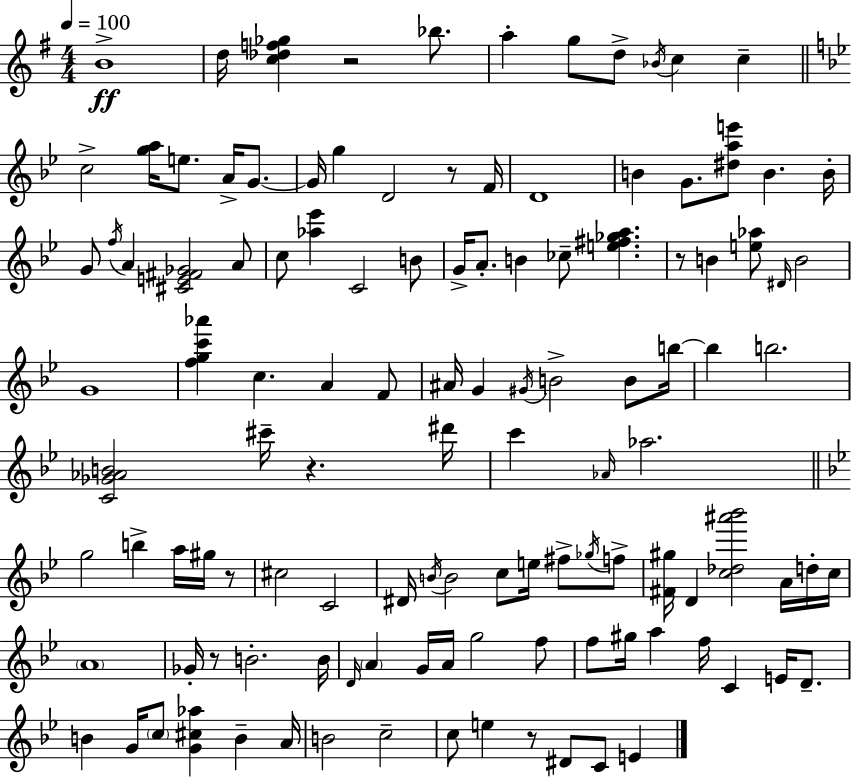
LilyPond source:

{
  \clef treble
  \numericTimeSignature
  \time 4/4
  \key g \major
  \tempo 4 = 100
  b'1->\ff | d''16 <c'' des'' f'' ges''>4 r2 bes''8. | a''4-. g''8 d''8-> \acciaccatura { bes'16 } c''4 c''4-- | \bar "||" \break \key g \minor c''2-> <g'' a''>16 e''8. a'16-> g'8.~ | g'16 g''4 d'2 r8 f'16 | d'1 | b'4 g'8. <dis'' a'' e'''>8 b'4. b'16-. | \break g'8 \acciaccatura { f''16 } a'4 <cis' e' fis' ges'>2 a'8 | c''8 <aes'' ees'''>4 c'2 b'8 | g'16-> a'8.-. b'4 ces''8-- <e'' fis'' ges'' a''>4. | r8 b'4 <e'' aes''>8 \grace { dis'16 } b'2 | \break g'1 | <f'' g'' c''' aes'''>4 c''4. a'4 f'8 | ais'16 g'4 \acciaccatura { gis'16 } b'2-> b'8 b''16~ | b''4 b''2. | \break <c' ges' aes' b'>2 cis'''16-- r4. dis'''16 | c'''4 \grace { aes'16 } aes''2. | \bar "||" \break \key bes \major g''2 b''4-> a''16 gis''16 r8 | cis''2 c'2 | dis'16 \acciaccatura { b'16 } b'2 c''8 e''16 fis''8-> \acciaccatura { ges''16 } f''8-> | <fis' gis''>16 d'4 <c'' des'' ais''' bes'''>2 a'16 d''16-. c''16 | \break \parenthesize a'1 | ges'16-. r8 b'2.-. b'16 | \grace { d'16 } \parenthesize a'4 g'16 a'16 g''2 f''8 | f''8 gis''16 a''4 f''16 c'4 e'16 d'8.-- | \break b'4 g'16 \parenthesize c''8 <g' cis'' aes''>4 b'4-- a'16 | b'2 c''2-- | c''8 e''4 r8 dis'8 c'8 e'4 | \bar "|."
}